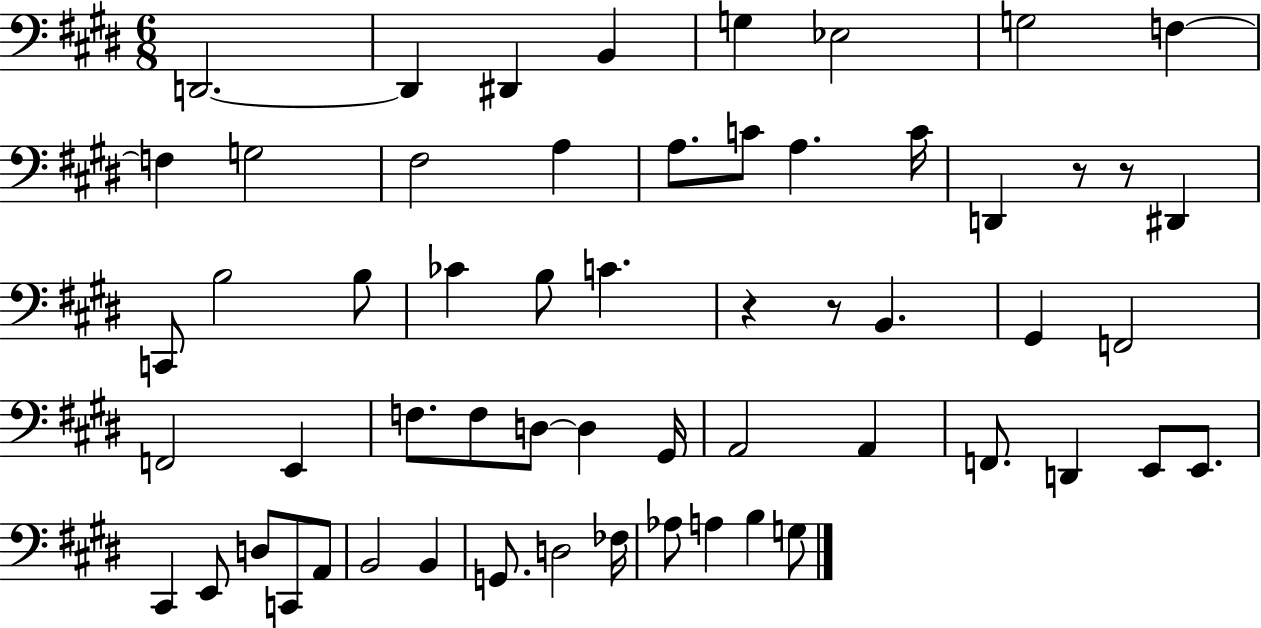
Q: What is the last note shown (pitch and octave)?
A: G3